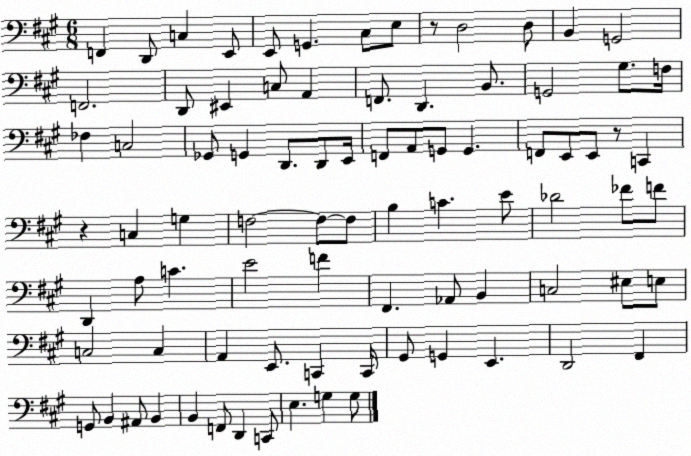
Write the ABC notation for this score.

X:1
T:
M:6/8
L:1/8
K:A clef=bass
=F,,2 D,, =C,2 E,, | E,, =G,,3 C, E, | z D,4 D, | B,,2 =G,,4 |
=F,,6 | D,, ^E,,2 =C, A,,2 | =F,,3/2 D,,3 B,,3/2 | =G,,4 ^G,3/2 =F,/2 |
_F,2 =C,4 | _G,, =G,,2 D,,3/2 D,, E,,/2 | =F,, A,, =G,, =G,,3 | =F,, E,, E,, z =C,,2 |
z2 =C,2 =G,2 | =F,4- =F,- =F, | B,2 =C3 E | _D4 _F =F |
D,,2 A, =C3 | E4 =F2 | F,,3 _A,, B,,2 | =C,4 ^E, =E, |
=C,4 =C,2 | A,,2 E,,3/2 =C,,2 =C,,/2 | G,, =G,,2 E,,3 | D,,4 F,,2 |
=G,, B,,2 ^A,, B,,2 | B,,2 =F,, D,,2 =C,, | E,3 =G,2 =G, |]